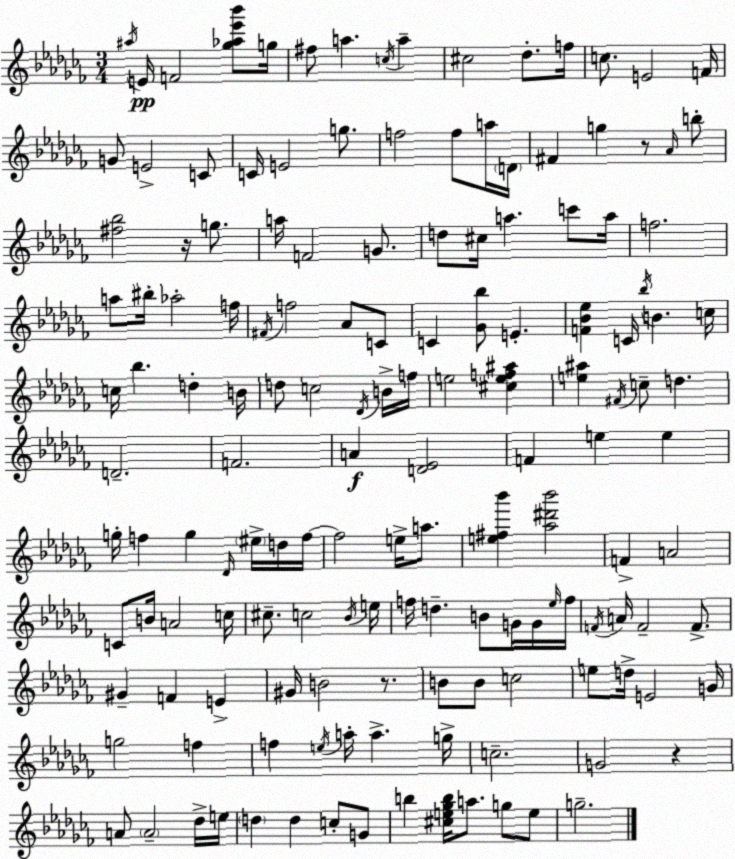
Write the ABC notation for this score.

X:1
T:
M:3/4
L:1/8
K:Abm
{/^a/2} !pp!=E/2 =F4 [g_a_e'b'] =g/2 | ^f =a3 {/=c/2} !tenuto!=a2 | ^c4 .d3/2 =f/2 | =c3/2 =E4 =F/2 |
=G !accent!=E4 =C | =C/2 =E4 =g3/2 | =f4 =f =a/2 =D/2 | ^F2 =g2 z {A/2} .=b |
[^fb]4 z/2 =g3/2 | =a/2 =F4 =G3/2 | =d ^c/2 =a3 =c' =a/2 | =f6 |
=a .^b/2 ._a4 =f/2 | {/^F/2} =f4 A =C | =C2 [Gb] .=E3 | [=FBe]2 =C/2 {/b/2} =B3 =c/2 |
=c/2 b3 .=d2 =B/2 | =d =c4 {/_D/2} !accent!=B/2 =f/2 | =e4 [^c=e=f^a]2 | [=e^a]2 {/^F/2} !tenuto!=c =d3 |
!tenuto!=D6 | =F6 | !f!=A2 [=DE]4 | =F2 =e2 =e2 |
.=g/2 =f2 =g2 {D/2} !accent!^e/2 =d/2 =f/2- | =f4 !accent!=e/2 =a3/2 | [=e^fb']2 [a^d'b']4 | !accent!=F2 =A4 |
=C =B/2 =A4 =c/2 | !tenuto!^c3/2 =c4 {/B/2} =e/2 | =f/2 !tenuto!=d3 =B =G/2 =G/2 {e/2} =f/2 | {/=F/2} =A/2 !tenuto!=F4 !accent!=F3/2 |
!tenuto!^G2 =F2 !accent!=E2 | ^G/2 =B4 z3/2 | =B =B =c4 | =e !accent!=d/2 =E4 =G/2 |
=g4 =f2 | =f2 {/=e/2} .=a/2 !accent!=a3 !accent!=g/2 | !tenuto!=c6 | =G4 z2 |
=A !tenuto!=A4 !accent!d/2 =e/2 | =d2 =d2 .=c =G | =b2 [^c=eg=b]/2 =a3/2 =g =e | !tenuto!=g6 |]